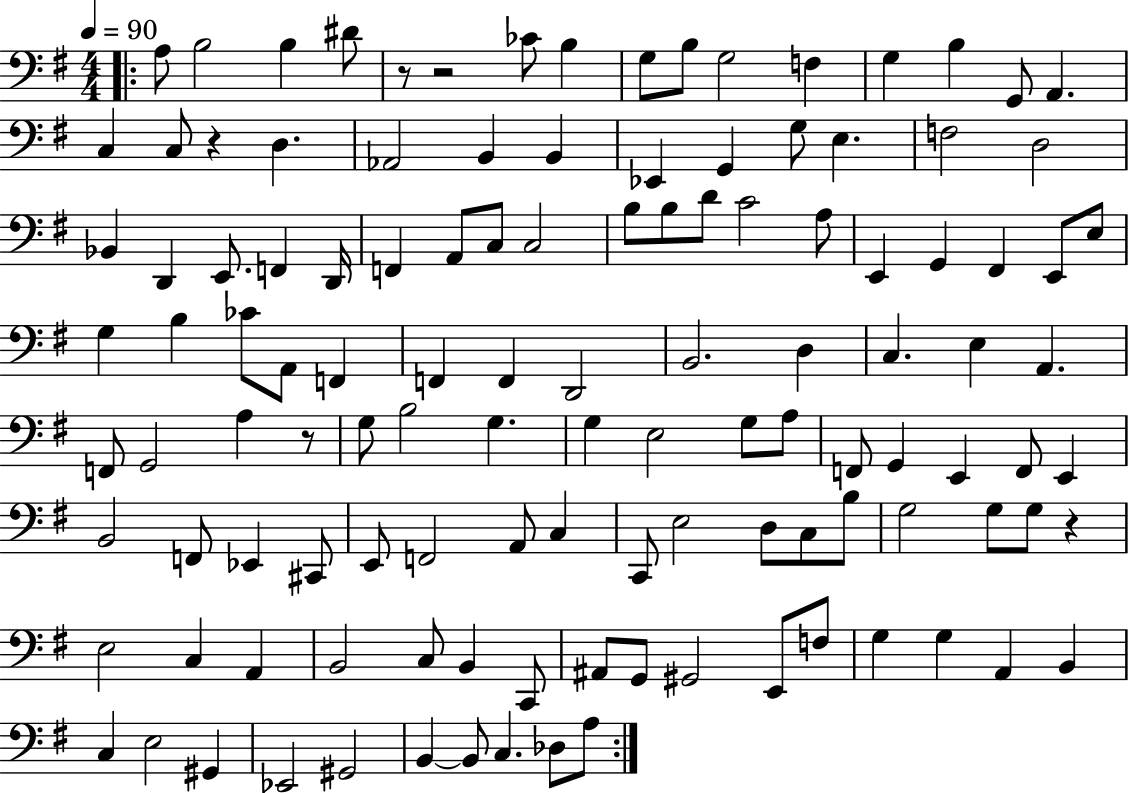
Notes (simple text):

A3/e B3/h B3/q D#4/e R/e R/h Cb4/e B3/q G3/e B3/e G3/h F3/q G3/q B3/q G2/e A2/q. C3/q C3/e R/q D3/q. Ab2/h B2/q B2/q Eb2/q G2/q G3/e E3/q. F3/h D3/h Bb2/q D2/q E2/e. F2/q D2/s F2/q A2/e C3/e C3/h B3/e B3/e D4/e C4/h A3/e E2/q G2/q F#2/q E2/e E3/e G3/q B3/q Cb4/e A2/e F2/q F2/q F2/q D2/h B2/h. D3/q C3/q. E3/q A2/q. F2/e G2/h A3/q R/e G3/e B3/h G3/q. G3/q E3/h G3/e A3/e F2/e G2/q E2/q F2/e E2/q B2/h F2/e Eb2/q C#2/e E2/e F2/h A2/e C3/q C2/e E3/h D3/e C3/e B3/e G3/h G3/e G3/e R/q E3/h C3/q A2/q B2/h C3/e B2/q C2/e A#2/e G2/e G#2/h E2/e F3/e G3/q G3/q A2/q B2/q C3/q E3/h G#2/q Eb2/h G#2/h B2/q B2/e C3/q. Db3/e A3/e